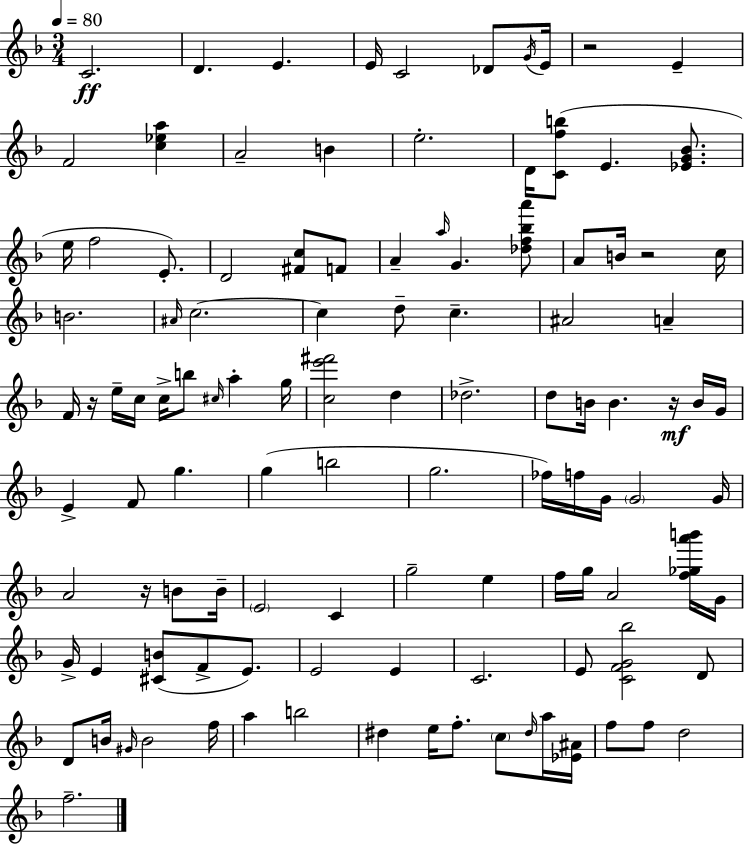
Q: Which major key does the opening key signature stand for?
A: F major